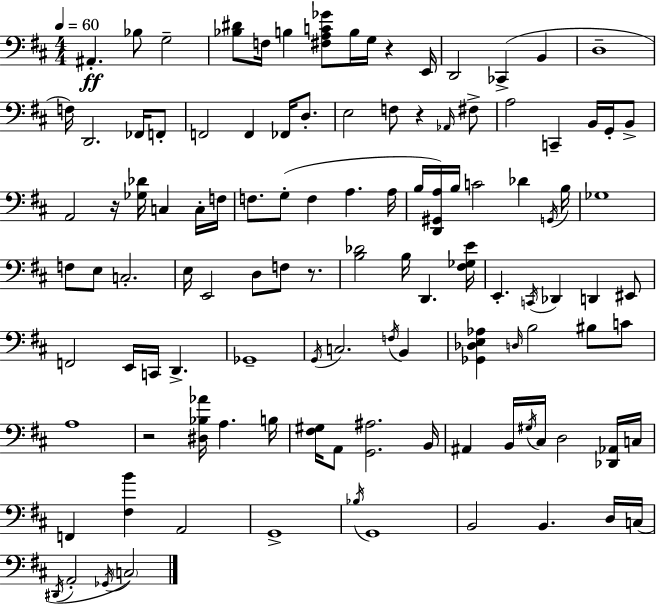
{
  \clef bass
  \numericTimeSignature
  \time 4/4
  \key d \major
  \tempo 4 = 60
  ais,4.-.\ff bes8 g2-- | <bes dis'>8 f16 b4 <fis a c' ges'>8 b16 g16 r4 e,16 | d,2 ces,4->( b,4 | d1-- | \break f16) d,2. fes,16 f,8-. | f,2 f,4 fes,16 d8.-. | e2 f8 r4 \grace { aes,16 } fis8-> | a2 c,4-- b,16 g,16-. b,8-> | \break a,2 r16 <ges des'>16 c4 c16-. f16 | f8. g8-.( f4 a4. a16 | b16 <d, gis, a>16) b16 c'2 des'4 \acciaccatura { g,16 } b16 | ges1 | \break f8 e8 c2.-. | e16 e,2 d8 f8 r8. | <b des'>2 b16 d,4. <fis ges e'>16 | e,4.-. \acciaccatura { c,16 } des,4 d,4 eis,8 | \break f,2 e,16 c,16 d,4.-> | ges,1-- | \acciaccatura { g,16 } c2. \acciaccatura { f16 } b,4 | <ges, des e aes>4 \grace { d16 } b2 bis8 c'8 | \break a1 | r2 <dis bes aes'>16 a4. b16 | <fis gis>16 a,8 <g, ais>2. b,16 | ais,4 b,16 \acciaccatura { gis16 } cis16 d2 <des, aes,>16 c16 | \break f,4 <fis b'>4 a,2 | g,1-> | \acciaccatura { bes16 } g,1 | b,2 b,4. d16 c16( | \break \acciaccatura { dis,16 } a,2-. \acciaccatura { ges,16 }) \parenthesize c2 | \bar "|."
}